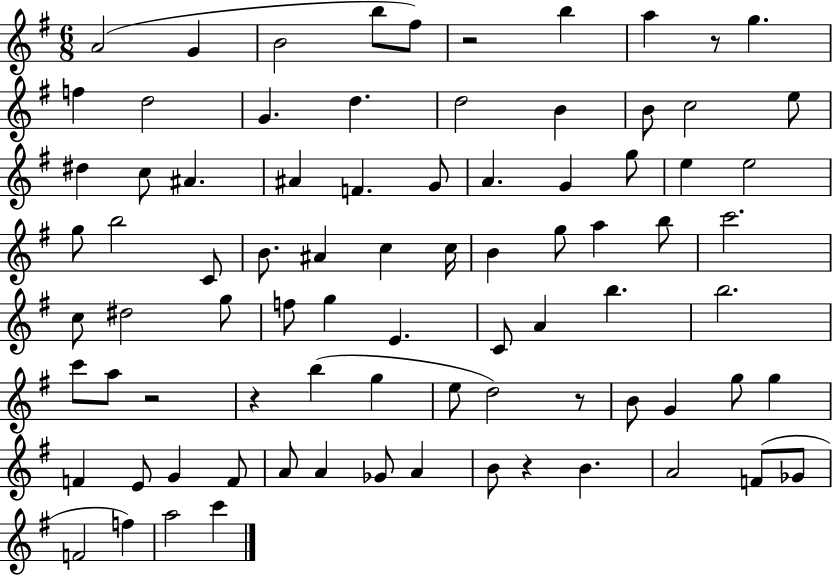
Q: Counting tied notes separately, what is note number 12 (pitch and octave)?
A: D5